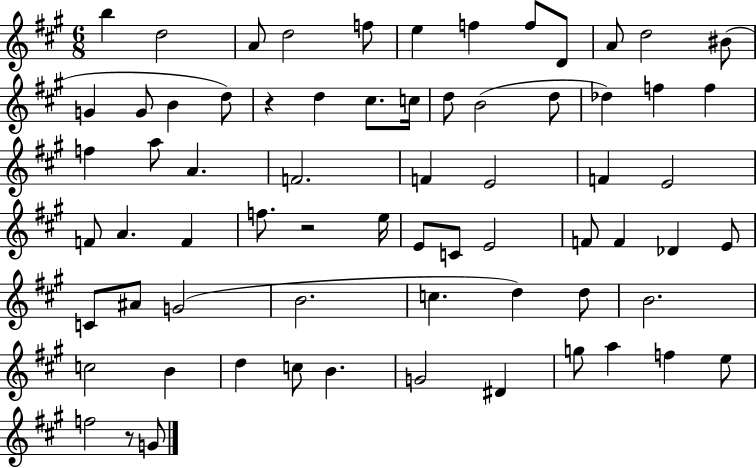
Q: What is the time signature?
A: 6/8